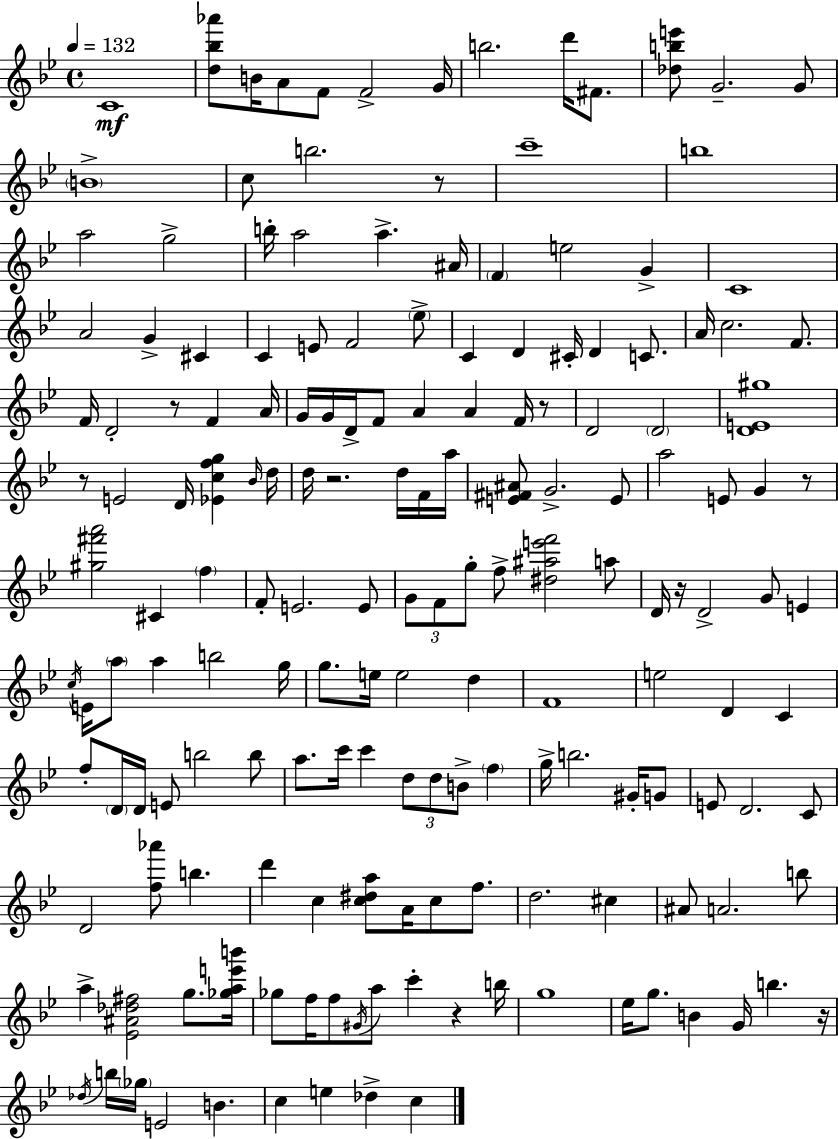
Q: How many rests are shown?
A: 9